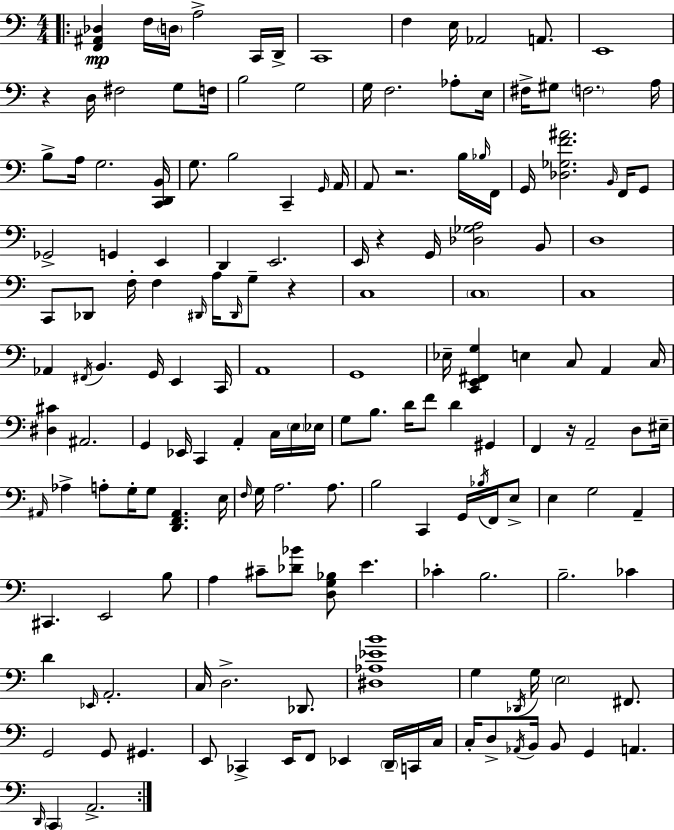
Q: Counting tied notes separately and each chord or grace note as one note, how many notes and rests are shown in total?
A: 168